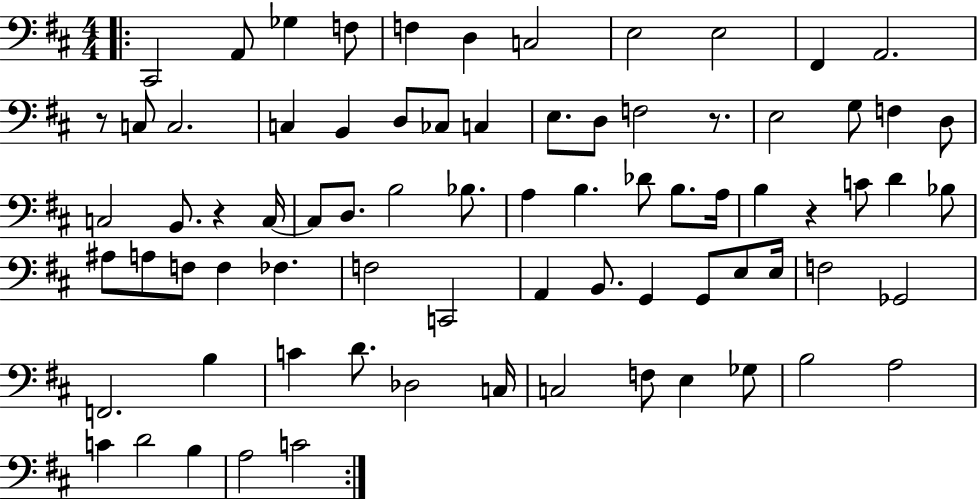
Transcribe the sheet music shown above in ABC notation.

X:1
T:
M:4/4
L:1/8
K:D clef=bass
|: C,,4 A,, _G,2 =F, | =F,2 D,2 =C,4 | E,4 E,4 | F,,2 A,,6 |
z =C, =C,6 | =C,2 B,,2 D, _C, =C,2 | E,3/2 D, =F,4 z3/2 | E,4 G, =F,2 D, |
=C,4 B,,3/2 z2 =C,/2- | =C, D,3/2 B,4 _B,3/2 | A,2 B,3 _D B,3/2 A,/2 | B,2 z2 =C D2 _B, |
^A, =A, =F, =F,2 _F,3 | =F,4 =C,,4 | A,,2 B,,3/2 G,,2 G,, E, E,/2 | =F,4 _G,,4 |
=F,,6 B,2 | =C2 D3/2 _D,4 =C,/2 | =C,4 =F, E,2 _G, | B,4 A,4 |
=C2 D4 B,2 | A,4 =C4 :|